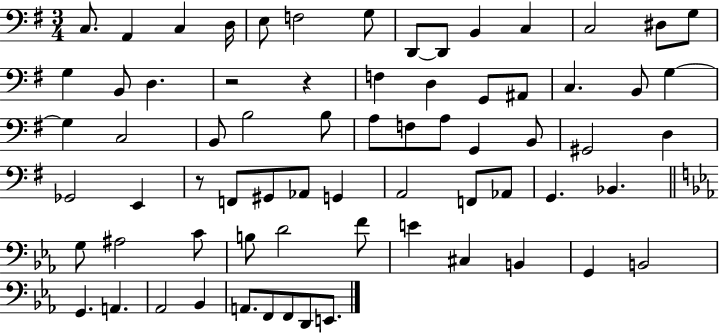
X:1
T:
M:3/4
L:1/8
K:G clef=bass
C,3/2 A,,2 C,2 D,/2 | E, =F,4 G, | D,,- D,, B,,2 C,2 | C,4 ^D, G, |
G,2 B,, D,3 | z4 z2 | =F,2 D,2 G,, ^A,, | C,3 B,, G,2- |
G,2 C,4 | B,, B,4 B, | A, =F, A, G,,2 B,, | ^G,,4 D,2 |
_G,,4 E,,2 | z =F,, ^G,, _A,, =G,,2 | A,,4 =F,, _A,, | G,,3 _B,,3 ||
K:Cm clef=bass
G, ^A,4 C | =B, D4 F | =E2 ^C,2 =B,,2 | G,,2 =B,,4 |
G,,3 =A,,3 | A,,4 B,,2 | =A,,3/2 F,, F,, D,, =E,,3/2 |]